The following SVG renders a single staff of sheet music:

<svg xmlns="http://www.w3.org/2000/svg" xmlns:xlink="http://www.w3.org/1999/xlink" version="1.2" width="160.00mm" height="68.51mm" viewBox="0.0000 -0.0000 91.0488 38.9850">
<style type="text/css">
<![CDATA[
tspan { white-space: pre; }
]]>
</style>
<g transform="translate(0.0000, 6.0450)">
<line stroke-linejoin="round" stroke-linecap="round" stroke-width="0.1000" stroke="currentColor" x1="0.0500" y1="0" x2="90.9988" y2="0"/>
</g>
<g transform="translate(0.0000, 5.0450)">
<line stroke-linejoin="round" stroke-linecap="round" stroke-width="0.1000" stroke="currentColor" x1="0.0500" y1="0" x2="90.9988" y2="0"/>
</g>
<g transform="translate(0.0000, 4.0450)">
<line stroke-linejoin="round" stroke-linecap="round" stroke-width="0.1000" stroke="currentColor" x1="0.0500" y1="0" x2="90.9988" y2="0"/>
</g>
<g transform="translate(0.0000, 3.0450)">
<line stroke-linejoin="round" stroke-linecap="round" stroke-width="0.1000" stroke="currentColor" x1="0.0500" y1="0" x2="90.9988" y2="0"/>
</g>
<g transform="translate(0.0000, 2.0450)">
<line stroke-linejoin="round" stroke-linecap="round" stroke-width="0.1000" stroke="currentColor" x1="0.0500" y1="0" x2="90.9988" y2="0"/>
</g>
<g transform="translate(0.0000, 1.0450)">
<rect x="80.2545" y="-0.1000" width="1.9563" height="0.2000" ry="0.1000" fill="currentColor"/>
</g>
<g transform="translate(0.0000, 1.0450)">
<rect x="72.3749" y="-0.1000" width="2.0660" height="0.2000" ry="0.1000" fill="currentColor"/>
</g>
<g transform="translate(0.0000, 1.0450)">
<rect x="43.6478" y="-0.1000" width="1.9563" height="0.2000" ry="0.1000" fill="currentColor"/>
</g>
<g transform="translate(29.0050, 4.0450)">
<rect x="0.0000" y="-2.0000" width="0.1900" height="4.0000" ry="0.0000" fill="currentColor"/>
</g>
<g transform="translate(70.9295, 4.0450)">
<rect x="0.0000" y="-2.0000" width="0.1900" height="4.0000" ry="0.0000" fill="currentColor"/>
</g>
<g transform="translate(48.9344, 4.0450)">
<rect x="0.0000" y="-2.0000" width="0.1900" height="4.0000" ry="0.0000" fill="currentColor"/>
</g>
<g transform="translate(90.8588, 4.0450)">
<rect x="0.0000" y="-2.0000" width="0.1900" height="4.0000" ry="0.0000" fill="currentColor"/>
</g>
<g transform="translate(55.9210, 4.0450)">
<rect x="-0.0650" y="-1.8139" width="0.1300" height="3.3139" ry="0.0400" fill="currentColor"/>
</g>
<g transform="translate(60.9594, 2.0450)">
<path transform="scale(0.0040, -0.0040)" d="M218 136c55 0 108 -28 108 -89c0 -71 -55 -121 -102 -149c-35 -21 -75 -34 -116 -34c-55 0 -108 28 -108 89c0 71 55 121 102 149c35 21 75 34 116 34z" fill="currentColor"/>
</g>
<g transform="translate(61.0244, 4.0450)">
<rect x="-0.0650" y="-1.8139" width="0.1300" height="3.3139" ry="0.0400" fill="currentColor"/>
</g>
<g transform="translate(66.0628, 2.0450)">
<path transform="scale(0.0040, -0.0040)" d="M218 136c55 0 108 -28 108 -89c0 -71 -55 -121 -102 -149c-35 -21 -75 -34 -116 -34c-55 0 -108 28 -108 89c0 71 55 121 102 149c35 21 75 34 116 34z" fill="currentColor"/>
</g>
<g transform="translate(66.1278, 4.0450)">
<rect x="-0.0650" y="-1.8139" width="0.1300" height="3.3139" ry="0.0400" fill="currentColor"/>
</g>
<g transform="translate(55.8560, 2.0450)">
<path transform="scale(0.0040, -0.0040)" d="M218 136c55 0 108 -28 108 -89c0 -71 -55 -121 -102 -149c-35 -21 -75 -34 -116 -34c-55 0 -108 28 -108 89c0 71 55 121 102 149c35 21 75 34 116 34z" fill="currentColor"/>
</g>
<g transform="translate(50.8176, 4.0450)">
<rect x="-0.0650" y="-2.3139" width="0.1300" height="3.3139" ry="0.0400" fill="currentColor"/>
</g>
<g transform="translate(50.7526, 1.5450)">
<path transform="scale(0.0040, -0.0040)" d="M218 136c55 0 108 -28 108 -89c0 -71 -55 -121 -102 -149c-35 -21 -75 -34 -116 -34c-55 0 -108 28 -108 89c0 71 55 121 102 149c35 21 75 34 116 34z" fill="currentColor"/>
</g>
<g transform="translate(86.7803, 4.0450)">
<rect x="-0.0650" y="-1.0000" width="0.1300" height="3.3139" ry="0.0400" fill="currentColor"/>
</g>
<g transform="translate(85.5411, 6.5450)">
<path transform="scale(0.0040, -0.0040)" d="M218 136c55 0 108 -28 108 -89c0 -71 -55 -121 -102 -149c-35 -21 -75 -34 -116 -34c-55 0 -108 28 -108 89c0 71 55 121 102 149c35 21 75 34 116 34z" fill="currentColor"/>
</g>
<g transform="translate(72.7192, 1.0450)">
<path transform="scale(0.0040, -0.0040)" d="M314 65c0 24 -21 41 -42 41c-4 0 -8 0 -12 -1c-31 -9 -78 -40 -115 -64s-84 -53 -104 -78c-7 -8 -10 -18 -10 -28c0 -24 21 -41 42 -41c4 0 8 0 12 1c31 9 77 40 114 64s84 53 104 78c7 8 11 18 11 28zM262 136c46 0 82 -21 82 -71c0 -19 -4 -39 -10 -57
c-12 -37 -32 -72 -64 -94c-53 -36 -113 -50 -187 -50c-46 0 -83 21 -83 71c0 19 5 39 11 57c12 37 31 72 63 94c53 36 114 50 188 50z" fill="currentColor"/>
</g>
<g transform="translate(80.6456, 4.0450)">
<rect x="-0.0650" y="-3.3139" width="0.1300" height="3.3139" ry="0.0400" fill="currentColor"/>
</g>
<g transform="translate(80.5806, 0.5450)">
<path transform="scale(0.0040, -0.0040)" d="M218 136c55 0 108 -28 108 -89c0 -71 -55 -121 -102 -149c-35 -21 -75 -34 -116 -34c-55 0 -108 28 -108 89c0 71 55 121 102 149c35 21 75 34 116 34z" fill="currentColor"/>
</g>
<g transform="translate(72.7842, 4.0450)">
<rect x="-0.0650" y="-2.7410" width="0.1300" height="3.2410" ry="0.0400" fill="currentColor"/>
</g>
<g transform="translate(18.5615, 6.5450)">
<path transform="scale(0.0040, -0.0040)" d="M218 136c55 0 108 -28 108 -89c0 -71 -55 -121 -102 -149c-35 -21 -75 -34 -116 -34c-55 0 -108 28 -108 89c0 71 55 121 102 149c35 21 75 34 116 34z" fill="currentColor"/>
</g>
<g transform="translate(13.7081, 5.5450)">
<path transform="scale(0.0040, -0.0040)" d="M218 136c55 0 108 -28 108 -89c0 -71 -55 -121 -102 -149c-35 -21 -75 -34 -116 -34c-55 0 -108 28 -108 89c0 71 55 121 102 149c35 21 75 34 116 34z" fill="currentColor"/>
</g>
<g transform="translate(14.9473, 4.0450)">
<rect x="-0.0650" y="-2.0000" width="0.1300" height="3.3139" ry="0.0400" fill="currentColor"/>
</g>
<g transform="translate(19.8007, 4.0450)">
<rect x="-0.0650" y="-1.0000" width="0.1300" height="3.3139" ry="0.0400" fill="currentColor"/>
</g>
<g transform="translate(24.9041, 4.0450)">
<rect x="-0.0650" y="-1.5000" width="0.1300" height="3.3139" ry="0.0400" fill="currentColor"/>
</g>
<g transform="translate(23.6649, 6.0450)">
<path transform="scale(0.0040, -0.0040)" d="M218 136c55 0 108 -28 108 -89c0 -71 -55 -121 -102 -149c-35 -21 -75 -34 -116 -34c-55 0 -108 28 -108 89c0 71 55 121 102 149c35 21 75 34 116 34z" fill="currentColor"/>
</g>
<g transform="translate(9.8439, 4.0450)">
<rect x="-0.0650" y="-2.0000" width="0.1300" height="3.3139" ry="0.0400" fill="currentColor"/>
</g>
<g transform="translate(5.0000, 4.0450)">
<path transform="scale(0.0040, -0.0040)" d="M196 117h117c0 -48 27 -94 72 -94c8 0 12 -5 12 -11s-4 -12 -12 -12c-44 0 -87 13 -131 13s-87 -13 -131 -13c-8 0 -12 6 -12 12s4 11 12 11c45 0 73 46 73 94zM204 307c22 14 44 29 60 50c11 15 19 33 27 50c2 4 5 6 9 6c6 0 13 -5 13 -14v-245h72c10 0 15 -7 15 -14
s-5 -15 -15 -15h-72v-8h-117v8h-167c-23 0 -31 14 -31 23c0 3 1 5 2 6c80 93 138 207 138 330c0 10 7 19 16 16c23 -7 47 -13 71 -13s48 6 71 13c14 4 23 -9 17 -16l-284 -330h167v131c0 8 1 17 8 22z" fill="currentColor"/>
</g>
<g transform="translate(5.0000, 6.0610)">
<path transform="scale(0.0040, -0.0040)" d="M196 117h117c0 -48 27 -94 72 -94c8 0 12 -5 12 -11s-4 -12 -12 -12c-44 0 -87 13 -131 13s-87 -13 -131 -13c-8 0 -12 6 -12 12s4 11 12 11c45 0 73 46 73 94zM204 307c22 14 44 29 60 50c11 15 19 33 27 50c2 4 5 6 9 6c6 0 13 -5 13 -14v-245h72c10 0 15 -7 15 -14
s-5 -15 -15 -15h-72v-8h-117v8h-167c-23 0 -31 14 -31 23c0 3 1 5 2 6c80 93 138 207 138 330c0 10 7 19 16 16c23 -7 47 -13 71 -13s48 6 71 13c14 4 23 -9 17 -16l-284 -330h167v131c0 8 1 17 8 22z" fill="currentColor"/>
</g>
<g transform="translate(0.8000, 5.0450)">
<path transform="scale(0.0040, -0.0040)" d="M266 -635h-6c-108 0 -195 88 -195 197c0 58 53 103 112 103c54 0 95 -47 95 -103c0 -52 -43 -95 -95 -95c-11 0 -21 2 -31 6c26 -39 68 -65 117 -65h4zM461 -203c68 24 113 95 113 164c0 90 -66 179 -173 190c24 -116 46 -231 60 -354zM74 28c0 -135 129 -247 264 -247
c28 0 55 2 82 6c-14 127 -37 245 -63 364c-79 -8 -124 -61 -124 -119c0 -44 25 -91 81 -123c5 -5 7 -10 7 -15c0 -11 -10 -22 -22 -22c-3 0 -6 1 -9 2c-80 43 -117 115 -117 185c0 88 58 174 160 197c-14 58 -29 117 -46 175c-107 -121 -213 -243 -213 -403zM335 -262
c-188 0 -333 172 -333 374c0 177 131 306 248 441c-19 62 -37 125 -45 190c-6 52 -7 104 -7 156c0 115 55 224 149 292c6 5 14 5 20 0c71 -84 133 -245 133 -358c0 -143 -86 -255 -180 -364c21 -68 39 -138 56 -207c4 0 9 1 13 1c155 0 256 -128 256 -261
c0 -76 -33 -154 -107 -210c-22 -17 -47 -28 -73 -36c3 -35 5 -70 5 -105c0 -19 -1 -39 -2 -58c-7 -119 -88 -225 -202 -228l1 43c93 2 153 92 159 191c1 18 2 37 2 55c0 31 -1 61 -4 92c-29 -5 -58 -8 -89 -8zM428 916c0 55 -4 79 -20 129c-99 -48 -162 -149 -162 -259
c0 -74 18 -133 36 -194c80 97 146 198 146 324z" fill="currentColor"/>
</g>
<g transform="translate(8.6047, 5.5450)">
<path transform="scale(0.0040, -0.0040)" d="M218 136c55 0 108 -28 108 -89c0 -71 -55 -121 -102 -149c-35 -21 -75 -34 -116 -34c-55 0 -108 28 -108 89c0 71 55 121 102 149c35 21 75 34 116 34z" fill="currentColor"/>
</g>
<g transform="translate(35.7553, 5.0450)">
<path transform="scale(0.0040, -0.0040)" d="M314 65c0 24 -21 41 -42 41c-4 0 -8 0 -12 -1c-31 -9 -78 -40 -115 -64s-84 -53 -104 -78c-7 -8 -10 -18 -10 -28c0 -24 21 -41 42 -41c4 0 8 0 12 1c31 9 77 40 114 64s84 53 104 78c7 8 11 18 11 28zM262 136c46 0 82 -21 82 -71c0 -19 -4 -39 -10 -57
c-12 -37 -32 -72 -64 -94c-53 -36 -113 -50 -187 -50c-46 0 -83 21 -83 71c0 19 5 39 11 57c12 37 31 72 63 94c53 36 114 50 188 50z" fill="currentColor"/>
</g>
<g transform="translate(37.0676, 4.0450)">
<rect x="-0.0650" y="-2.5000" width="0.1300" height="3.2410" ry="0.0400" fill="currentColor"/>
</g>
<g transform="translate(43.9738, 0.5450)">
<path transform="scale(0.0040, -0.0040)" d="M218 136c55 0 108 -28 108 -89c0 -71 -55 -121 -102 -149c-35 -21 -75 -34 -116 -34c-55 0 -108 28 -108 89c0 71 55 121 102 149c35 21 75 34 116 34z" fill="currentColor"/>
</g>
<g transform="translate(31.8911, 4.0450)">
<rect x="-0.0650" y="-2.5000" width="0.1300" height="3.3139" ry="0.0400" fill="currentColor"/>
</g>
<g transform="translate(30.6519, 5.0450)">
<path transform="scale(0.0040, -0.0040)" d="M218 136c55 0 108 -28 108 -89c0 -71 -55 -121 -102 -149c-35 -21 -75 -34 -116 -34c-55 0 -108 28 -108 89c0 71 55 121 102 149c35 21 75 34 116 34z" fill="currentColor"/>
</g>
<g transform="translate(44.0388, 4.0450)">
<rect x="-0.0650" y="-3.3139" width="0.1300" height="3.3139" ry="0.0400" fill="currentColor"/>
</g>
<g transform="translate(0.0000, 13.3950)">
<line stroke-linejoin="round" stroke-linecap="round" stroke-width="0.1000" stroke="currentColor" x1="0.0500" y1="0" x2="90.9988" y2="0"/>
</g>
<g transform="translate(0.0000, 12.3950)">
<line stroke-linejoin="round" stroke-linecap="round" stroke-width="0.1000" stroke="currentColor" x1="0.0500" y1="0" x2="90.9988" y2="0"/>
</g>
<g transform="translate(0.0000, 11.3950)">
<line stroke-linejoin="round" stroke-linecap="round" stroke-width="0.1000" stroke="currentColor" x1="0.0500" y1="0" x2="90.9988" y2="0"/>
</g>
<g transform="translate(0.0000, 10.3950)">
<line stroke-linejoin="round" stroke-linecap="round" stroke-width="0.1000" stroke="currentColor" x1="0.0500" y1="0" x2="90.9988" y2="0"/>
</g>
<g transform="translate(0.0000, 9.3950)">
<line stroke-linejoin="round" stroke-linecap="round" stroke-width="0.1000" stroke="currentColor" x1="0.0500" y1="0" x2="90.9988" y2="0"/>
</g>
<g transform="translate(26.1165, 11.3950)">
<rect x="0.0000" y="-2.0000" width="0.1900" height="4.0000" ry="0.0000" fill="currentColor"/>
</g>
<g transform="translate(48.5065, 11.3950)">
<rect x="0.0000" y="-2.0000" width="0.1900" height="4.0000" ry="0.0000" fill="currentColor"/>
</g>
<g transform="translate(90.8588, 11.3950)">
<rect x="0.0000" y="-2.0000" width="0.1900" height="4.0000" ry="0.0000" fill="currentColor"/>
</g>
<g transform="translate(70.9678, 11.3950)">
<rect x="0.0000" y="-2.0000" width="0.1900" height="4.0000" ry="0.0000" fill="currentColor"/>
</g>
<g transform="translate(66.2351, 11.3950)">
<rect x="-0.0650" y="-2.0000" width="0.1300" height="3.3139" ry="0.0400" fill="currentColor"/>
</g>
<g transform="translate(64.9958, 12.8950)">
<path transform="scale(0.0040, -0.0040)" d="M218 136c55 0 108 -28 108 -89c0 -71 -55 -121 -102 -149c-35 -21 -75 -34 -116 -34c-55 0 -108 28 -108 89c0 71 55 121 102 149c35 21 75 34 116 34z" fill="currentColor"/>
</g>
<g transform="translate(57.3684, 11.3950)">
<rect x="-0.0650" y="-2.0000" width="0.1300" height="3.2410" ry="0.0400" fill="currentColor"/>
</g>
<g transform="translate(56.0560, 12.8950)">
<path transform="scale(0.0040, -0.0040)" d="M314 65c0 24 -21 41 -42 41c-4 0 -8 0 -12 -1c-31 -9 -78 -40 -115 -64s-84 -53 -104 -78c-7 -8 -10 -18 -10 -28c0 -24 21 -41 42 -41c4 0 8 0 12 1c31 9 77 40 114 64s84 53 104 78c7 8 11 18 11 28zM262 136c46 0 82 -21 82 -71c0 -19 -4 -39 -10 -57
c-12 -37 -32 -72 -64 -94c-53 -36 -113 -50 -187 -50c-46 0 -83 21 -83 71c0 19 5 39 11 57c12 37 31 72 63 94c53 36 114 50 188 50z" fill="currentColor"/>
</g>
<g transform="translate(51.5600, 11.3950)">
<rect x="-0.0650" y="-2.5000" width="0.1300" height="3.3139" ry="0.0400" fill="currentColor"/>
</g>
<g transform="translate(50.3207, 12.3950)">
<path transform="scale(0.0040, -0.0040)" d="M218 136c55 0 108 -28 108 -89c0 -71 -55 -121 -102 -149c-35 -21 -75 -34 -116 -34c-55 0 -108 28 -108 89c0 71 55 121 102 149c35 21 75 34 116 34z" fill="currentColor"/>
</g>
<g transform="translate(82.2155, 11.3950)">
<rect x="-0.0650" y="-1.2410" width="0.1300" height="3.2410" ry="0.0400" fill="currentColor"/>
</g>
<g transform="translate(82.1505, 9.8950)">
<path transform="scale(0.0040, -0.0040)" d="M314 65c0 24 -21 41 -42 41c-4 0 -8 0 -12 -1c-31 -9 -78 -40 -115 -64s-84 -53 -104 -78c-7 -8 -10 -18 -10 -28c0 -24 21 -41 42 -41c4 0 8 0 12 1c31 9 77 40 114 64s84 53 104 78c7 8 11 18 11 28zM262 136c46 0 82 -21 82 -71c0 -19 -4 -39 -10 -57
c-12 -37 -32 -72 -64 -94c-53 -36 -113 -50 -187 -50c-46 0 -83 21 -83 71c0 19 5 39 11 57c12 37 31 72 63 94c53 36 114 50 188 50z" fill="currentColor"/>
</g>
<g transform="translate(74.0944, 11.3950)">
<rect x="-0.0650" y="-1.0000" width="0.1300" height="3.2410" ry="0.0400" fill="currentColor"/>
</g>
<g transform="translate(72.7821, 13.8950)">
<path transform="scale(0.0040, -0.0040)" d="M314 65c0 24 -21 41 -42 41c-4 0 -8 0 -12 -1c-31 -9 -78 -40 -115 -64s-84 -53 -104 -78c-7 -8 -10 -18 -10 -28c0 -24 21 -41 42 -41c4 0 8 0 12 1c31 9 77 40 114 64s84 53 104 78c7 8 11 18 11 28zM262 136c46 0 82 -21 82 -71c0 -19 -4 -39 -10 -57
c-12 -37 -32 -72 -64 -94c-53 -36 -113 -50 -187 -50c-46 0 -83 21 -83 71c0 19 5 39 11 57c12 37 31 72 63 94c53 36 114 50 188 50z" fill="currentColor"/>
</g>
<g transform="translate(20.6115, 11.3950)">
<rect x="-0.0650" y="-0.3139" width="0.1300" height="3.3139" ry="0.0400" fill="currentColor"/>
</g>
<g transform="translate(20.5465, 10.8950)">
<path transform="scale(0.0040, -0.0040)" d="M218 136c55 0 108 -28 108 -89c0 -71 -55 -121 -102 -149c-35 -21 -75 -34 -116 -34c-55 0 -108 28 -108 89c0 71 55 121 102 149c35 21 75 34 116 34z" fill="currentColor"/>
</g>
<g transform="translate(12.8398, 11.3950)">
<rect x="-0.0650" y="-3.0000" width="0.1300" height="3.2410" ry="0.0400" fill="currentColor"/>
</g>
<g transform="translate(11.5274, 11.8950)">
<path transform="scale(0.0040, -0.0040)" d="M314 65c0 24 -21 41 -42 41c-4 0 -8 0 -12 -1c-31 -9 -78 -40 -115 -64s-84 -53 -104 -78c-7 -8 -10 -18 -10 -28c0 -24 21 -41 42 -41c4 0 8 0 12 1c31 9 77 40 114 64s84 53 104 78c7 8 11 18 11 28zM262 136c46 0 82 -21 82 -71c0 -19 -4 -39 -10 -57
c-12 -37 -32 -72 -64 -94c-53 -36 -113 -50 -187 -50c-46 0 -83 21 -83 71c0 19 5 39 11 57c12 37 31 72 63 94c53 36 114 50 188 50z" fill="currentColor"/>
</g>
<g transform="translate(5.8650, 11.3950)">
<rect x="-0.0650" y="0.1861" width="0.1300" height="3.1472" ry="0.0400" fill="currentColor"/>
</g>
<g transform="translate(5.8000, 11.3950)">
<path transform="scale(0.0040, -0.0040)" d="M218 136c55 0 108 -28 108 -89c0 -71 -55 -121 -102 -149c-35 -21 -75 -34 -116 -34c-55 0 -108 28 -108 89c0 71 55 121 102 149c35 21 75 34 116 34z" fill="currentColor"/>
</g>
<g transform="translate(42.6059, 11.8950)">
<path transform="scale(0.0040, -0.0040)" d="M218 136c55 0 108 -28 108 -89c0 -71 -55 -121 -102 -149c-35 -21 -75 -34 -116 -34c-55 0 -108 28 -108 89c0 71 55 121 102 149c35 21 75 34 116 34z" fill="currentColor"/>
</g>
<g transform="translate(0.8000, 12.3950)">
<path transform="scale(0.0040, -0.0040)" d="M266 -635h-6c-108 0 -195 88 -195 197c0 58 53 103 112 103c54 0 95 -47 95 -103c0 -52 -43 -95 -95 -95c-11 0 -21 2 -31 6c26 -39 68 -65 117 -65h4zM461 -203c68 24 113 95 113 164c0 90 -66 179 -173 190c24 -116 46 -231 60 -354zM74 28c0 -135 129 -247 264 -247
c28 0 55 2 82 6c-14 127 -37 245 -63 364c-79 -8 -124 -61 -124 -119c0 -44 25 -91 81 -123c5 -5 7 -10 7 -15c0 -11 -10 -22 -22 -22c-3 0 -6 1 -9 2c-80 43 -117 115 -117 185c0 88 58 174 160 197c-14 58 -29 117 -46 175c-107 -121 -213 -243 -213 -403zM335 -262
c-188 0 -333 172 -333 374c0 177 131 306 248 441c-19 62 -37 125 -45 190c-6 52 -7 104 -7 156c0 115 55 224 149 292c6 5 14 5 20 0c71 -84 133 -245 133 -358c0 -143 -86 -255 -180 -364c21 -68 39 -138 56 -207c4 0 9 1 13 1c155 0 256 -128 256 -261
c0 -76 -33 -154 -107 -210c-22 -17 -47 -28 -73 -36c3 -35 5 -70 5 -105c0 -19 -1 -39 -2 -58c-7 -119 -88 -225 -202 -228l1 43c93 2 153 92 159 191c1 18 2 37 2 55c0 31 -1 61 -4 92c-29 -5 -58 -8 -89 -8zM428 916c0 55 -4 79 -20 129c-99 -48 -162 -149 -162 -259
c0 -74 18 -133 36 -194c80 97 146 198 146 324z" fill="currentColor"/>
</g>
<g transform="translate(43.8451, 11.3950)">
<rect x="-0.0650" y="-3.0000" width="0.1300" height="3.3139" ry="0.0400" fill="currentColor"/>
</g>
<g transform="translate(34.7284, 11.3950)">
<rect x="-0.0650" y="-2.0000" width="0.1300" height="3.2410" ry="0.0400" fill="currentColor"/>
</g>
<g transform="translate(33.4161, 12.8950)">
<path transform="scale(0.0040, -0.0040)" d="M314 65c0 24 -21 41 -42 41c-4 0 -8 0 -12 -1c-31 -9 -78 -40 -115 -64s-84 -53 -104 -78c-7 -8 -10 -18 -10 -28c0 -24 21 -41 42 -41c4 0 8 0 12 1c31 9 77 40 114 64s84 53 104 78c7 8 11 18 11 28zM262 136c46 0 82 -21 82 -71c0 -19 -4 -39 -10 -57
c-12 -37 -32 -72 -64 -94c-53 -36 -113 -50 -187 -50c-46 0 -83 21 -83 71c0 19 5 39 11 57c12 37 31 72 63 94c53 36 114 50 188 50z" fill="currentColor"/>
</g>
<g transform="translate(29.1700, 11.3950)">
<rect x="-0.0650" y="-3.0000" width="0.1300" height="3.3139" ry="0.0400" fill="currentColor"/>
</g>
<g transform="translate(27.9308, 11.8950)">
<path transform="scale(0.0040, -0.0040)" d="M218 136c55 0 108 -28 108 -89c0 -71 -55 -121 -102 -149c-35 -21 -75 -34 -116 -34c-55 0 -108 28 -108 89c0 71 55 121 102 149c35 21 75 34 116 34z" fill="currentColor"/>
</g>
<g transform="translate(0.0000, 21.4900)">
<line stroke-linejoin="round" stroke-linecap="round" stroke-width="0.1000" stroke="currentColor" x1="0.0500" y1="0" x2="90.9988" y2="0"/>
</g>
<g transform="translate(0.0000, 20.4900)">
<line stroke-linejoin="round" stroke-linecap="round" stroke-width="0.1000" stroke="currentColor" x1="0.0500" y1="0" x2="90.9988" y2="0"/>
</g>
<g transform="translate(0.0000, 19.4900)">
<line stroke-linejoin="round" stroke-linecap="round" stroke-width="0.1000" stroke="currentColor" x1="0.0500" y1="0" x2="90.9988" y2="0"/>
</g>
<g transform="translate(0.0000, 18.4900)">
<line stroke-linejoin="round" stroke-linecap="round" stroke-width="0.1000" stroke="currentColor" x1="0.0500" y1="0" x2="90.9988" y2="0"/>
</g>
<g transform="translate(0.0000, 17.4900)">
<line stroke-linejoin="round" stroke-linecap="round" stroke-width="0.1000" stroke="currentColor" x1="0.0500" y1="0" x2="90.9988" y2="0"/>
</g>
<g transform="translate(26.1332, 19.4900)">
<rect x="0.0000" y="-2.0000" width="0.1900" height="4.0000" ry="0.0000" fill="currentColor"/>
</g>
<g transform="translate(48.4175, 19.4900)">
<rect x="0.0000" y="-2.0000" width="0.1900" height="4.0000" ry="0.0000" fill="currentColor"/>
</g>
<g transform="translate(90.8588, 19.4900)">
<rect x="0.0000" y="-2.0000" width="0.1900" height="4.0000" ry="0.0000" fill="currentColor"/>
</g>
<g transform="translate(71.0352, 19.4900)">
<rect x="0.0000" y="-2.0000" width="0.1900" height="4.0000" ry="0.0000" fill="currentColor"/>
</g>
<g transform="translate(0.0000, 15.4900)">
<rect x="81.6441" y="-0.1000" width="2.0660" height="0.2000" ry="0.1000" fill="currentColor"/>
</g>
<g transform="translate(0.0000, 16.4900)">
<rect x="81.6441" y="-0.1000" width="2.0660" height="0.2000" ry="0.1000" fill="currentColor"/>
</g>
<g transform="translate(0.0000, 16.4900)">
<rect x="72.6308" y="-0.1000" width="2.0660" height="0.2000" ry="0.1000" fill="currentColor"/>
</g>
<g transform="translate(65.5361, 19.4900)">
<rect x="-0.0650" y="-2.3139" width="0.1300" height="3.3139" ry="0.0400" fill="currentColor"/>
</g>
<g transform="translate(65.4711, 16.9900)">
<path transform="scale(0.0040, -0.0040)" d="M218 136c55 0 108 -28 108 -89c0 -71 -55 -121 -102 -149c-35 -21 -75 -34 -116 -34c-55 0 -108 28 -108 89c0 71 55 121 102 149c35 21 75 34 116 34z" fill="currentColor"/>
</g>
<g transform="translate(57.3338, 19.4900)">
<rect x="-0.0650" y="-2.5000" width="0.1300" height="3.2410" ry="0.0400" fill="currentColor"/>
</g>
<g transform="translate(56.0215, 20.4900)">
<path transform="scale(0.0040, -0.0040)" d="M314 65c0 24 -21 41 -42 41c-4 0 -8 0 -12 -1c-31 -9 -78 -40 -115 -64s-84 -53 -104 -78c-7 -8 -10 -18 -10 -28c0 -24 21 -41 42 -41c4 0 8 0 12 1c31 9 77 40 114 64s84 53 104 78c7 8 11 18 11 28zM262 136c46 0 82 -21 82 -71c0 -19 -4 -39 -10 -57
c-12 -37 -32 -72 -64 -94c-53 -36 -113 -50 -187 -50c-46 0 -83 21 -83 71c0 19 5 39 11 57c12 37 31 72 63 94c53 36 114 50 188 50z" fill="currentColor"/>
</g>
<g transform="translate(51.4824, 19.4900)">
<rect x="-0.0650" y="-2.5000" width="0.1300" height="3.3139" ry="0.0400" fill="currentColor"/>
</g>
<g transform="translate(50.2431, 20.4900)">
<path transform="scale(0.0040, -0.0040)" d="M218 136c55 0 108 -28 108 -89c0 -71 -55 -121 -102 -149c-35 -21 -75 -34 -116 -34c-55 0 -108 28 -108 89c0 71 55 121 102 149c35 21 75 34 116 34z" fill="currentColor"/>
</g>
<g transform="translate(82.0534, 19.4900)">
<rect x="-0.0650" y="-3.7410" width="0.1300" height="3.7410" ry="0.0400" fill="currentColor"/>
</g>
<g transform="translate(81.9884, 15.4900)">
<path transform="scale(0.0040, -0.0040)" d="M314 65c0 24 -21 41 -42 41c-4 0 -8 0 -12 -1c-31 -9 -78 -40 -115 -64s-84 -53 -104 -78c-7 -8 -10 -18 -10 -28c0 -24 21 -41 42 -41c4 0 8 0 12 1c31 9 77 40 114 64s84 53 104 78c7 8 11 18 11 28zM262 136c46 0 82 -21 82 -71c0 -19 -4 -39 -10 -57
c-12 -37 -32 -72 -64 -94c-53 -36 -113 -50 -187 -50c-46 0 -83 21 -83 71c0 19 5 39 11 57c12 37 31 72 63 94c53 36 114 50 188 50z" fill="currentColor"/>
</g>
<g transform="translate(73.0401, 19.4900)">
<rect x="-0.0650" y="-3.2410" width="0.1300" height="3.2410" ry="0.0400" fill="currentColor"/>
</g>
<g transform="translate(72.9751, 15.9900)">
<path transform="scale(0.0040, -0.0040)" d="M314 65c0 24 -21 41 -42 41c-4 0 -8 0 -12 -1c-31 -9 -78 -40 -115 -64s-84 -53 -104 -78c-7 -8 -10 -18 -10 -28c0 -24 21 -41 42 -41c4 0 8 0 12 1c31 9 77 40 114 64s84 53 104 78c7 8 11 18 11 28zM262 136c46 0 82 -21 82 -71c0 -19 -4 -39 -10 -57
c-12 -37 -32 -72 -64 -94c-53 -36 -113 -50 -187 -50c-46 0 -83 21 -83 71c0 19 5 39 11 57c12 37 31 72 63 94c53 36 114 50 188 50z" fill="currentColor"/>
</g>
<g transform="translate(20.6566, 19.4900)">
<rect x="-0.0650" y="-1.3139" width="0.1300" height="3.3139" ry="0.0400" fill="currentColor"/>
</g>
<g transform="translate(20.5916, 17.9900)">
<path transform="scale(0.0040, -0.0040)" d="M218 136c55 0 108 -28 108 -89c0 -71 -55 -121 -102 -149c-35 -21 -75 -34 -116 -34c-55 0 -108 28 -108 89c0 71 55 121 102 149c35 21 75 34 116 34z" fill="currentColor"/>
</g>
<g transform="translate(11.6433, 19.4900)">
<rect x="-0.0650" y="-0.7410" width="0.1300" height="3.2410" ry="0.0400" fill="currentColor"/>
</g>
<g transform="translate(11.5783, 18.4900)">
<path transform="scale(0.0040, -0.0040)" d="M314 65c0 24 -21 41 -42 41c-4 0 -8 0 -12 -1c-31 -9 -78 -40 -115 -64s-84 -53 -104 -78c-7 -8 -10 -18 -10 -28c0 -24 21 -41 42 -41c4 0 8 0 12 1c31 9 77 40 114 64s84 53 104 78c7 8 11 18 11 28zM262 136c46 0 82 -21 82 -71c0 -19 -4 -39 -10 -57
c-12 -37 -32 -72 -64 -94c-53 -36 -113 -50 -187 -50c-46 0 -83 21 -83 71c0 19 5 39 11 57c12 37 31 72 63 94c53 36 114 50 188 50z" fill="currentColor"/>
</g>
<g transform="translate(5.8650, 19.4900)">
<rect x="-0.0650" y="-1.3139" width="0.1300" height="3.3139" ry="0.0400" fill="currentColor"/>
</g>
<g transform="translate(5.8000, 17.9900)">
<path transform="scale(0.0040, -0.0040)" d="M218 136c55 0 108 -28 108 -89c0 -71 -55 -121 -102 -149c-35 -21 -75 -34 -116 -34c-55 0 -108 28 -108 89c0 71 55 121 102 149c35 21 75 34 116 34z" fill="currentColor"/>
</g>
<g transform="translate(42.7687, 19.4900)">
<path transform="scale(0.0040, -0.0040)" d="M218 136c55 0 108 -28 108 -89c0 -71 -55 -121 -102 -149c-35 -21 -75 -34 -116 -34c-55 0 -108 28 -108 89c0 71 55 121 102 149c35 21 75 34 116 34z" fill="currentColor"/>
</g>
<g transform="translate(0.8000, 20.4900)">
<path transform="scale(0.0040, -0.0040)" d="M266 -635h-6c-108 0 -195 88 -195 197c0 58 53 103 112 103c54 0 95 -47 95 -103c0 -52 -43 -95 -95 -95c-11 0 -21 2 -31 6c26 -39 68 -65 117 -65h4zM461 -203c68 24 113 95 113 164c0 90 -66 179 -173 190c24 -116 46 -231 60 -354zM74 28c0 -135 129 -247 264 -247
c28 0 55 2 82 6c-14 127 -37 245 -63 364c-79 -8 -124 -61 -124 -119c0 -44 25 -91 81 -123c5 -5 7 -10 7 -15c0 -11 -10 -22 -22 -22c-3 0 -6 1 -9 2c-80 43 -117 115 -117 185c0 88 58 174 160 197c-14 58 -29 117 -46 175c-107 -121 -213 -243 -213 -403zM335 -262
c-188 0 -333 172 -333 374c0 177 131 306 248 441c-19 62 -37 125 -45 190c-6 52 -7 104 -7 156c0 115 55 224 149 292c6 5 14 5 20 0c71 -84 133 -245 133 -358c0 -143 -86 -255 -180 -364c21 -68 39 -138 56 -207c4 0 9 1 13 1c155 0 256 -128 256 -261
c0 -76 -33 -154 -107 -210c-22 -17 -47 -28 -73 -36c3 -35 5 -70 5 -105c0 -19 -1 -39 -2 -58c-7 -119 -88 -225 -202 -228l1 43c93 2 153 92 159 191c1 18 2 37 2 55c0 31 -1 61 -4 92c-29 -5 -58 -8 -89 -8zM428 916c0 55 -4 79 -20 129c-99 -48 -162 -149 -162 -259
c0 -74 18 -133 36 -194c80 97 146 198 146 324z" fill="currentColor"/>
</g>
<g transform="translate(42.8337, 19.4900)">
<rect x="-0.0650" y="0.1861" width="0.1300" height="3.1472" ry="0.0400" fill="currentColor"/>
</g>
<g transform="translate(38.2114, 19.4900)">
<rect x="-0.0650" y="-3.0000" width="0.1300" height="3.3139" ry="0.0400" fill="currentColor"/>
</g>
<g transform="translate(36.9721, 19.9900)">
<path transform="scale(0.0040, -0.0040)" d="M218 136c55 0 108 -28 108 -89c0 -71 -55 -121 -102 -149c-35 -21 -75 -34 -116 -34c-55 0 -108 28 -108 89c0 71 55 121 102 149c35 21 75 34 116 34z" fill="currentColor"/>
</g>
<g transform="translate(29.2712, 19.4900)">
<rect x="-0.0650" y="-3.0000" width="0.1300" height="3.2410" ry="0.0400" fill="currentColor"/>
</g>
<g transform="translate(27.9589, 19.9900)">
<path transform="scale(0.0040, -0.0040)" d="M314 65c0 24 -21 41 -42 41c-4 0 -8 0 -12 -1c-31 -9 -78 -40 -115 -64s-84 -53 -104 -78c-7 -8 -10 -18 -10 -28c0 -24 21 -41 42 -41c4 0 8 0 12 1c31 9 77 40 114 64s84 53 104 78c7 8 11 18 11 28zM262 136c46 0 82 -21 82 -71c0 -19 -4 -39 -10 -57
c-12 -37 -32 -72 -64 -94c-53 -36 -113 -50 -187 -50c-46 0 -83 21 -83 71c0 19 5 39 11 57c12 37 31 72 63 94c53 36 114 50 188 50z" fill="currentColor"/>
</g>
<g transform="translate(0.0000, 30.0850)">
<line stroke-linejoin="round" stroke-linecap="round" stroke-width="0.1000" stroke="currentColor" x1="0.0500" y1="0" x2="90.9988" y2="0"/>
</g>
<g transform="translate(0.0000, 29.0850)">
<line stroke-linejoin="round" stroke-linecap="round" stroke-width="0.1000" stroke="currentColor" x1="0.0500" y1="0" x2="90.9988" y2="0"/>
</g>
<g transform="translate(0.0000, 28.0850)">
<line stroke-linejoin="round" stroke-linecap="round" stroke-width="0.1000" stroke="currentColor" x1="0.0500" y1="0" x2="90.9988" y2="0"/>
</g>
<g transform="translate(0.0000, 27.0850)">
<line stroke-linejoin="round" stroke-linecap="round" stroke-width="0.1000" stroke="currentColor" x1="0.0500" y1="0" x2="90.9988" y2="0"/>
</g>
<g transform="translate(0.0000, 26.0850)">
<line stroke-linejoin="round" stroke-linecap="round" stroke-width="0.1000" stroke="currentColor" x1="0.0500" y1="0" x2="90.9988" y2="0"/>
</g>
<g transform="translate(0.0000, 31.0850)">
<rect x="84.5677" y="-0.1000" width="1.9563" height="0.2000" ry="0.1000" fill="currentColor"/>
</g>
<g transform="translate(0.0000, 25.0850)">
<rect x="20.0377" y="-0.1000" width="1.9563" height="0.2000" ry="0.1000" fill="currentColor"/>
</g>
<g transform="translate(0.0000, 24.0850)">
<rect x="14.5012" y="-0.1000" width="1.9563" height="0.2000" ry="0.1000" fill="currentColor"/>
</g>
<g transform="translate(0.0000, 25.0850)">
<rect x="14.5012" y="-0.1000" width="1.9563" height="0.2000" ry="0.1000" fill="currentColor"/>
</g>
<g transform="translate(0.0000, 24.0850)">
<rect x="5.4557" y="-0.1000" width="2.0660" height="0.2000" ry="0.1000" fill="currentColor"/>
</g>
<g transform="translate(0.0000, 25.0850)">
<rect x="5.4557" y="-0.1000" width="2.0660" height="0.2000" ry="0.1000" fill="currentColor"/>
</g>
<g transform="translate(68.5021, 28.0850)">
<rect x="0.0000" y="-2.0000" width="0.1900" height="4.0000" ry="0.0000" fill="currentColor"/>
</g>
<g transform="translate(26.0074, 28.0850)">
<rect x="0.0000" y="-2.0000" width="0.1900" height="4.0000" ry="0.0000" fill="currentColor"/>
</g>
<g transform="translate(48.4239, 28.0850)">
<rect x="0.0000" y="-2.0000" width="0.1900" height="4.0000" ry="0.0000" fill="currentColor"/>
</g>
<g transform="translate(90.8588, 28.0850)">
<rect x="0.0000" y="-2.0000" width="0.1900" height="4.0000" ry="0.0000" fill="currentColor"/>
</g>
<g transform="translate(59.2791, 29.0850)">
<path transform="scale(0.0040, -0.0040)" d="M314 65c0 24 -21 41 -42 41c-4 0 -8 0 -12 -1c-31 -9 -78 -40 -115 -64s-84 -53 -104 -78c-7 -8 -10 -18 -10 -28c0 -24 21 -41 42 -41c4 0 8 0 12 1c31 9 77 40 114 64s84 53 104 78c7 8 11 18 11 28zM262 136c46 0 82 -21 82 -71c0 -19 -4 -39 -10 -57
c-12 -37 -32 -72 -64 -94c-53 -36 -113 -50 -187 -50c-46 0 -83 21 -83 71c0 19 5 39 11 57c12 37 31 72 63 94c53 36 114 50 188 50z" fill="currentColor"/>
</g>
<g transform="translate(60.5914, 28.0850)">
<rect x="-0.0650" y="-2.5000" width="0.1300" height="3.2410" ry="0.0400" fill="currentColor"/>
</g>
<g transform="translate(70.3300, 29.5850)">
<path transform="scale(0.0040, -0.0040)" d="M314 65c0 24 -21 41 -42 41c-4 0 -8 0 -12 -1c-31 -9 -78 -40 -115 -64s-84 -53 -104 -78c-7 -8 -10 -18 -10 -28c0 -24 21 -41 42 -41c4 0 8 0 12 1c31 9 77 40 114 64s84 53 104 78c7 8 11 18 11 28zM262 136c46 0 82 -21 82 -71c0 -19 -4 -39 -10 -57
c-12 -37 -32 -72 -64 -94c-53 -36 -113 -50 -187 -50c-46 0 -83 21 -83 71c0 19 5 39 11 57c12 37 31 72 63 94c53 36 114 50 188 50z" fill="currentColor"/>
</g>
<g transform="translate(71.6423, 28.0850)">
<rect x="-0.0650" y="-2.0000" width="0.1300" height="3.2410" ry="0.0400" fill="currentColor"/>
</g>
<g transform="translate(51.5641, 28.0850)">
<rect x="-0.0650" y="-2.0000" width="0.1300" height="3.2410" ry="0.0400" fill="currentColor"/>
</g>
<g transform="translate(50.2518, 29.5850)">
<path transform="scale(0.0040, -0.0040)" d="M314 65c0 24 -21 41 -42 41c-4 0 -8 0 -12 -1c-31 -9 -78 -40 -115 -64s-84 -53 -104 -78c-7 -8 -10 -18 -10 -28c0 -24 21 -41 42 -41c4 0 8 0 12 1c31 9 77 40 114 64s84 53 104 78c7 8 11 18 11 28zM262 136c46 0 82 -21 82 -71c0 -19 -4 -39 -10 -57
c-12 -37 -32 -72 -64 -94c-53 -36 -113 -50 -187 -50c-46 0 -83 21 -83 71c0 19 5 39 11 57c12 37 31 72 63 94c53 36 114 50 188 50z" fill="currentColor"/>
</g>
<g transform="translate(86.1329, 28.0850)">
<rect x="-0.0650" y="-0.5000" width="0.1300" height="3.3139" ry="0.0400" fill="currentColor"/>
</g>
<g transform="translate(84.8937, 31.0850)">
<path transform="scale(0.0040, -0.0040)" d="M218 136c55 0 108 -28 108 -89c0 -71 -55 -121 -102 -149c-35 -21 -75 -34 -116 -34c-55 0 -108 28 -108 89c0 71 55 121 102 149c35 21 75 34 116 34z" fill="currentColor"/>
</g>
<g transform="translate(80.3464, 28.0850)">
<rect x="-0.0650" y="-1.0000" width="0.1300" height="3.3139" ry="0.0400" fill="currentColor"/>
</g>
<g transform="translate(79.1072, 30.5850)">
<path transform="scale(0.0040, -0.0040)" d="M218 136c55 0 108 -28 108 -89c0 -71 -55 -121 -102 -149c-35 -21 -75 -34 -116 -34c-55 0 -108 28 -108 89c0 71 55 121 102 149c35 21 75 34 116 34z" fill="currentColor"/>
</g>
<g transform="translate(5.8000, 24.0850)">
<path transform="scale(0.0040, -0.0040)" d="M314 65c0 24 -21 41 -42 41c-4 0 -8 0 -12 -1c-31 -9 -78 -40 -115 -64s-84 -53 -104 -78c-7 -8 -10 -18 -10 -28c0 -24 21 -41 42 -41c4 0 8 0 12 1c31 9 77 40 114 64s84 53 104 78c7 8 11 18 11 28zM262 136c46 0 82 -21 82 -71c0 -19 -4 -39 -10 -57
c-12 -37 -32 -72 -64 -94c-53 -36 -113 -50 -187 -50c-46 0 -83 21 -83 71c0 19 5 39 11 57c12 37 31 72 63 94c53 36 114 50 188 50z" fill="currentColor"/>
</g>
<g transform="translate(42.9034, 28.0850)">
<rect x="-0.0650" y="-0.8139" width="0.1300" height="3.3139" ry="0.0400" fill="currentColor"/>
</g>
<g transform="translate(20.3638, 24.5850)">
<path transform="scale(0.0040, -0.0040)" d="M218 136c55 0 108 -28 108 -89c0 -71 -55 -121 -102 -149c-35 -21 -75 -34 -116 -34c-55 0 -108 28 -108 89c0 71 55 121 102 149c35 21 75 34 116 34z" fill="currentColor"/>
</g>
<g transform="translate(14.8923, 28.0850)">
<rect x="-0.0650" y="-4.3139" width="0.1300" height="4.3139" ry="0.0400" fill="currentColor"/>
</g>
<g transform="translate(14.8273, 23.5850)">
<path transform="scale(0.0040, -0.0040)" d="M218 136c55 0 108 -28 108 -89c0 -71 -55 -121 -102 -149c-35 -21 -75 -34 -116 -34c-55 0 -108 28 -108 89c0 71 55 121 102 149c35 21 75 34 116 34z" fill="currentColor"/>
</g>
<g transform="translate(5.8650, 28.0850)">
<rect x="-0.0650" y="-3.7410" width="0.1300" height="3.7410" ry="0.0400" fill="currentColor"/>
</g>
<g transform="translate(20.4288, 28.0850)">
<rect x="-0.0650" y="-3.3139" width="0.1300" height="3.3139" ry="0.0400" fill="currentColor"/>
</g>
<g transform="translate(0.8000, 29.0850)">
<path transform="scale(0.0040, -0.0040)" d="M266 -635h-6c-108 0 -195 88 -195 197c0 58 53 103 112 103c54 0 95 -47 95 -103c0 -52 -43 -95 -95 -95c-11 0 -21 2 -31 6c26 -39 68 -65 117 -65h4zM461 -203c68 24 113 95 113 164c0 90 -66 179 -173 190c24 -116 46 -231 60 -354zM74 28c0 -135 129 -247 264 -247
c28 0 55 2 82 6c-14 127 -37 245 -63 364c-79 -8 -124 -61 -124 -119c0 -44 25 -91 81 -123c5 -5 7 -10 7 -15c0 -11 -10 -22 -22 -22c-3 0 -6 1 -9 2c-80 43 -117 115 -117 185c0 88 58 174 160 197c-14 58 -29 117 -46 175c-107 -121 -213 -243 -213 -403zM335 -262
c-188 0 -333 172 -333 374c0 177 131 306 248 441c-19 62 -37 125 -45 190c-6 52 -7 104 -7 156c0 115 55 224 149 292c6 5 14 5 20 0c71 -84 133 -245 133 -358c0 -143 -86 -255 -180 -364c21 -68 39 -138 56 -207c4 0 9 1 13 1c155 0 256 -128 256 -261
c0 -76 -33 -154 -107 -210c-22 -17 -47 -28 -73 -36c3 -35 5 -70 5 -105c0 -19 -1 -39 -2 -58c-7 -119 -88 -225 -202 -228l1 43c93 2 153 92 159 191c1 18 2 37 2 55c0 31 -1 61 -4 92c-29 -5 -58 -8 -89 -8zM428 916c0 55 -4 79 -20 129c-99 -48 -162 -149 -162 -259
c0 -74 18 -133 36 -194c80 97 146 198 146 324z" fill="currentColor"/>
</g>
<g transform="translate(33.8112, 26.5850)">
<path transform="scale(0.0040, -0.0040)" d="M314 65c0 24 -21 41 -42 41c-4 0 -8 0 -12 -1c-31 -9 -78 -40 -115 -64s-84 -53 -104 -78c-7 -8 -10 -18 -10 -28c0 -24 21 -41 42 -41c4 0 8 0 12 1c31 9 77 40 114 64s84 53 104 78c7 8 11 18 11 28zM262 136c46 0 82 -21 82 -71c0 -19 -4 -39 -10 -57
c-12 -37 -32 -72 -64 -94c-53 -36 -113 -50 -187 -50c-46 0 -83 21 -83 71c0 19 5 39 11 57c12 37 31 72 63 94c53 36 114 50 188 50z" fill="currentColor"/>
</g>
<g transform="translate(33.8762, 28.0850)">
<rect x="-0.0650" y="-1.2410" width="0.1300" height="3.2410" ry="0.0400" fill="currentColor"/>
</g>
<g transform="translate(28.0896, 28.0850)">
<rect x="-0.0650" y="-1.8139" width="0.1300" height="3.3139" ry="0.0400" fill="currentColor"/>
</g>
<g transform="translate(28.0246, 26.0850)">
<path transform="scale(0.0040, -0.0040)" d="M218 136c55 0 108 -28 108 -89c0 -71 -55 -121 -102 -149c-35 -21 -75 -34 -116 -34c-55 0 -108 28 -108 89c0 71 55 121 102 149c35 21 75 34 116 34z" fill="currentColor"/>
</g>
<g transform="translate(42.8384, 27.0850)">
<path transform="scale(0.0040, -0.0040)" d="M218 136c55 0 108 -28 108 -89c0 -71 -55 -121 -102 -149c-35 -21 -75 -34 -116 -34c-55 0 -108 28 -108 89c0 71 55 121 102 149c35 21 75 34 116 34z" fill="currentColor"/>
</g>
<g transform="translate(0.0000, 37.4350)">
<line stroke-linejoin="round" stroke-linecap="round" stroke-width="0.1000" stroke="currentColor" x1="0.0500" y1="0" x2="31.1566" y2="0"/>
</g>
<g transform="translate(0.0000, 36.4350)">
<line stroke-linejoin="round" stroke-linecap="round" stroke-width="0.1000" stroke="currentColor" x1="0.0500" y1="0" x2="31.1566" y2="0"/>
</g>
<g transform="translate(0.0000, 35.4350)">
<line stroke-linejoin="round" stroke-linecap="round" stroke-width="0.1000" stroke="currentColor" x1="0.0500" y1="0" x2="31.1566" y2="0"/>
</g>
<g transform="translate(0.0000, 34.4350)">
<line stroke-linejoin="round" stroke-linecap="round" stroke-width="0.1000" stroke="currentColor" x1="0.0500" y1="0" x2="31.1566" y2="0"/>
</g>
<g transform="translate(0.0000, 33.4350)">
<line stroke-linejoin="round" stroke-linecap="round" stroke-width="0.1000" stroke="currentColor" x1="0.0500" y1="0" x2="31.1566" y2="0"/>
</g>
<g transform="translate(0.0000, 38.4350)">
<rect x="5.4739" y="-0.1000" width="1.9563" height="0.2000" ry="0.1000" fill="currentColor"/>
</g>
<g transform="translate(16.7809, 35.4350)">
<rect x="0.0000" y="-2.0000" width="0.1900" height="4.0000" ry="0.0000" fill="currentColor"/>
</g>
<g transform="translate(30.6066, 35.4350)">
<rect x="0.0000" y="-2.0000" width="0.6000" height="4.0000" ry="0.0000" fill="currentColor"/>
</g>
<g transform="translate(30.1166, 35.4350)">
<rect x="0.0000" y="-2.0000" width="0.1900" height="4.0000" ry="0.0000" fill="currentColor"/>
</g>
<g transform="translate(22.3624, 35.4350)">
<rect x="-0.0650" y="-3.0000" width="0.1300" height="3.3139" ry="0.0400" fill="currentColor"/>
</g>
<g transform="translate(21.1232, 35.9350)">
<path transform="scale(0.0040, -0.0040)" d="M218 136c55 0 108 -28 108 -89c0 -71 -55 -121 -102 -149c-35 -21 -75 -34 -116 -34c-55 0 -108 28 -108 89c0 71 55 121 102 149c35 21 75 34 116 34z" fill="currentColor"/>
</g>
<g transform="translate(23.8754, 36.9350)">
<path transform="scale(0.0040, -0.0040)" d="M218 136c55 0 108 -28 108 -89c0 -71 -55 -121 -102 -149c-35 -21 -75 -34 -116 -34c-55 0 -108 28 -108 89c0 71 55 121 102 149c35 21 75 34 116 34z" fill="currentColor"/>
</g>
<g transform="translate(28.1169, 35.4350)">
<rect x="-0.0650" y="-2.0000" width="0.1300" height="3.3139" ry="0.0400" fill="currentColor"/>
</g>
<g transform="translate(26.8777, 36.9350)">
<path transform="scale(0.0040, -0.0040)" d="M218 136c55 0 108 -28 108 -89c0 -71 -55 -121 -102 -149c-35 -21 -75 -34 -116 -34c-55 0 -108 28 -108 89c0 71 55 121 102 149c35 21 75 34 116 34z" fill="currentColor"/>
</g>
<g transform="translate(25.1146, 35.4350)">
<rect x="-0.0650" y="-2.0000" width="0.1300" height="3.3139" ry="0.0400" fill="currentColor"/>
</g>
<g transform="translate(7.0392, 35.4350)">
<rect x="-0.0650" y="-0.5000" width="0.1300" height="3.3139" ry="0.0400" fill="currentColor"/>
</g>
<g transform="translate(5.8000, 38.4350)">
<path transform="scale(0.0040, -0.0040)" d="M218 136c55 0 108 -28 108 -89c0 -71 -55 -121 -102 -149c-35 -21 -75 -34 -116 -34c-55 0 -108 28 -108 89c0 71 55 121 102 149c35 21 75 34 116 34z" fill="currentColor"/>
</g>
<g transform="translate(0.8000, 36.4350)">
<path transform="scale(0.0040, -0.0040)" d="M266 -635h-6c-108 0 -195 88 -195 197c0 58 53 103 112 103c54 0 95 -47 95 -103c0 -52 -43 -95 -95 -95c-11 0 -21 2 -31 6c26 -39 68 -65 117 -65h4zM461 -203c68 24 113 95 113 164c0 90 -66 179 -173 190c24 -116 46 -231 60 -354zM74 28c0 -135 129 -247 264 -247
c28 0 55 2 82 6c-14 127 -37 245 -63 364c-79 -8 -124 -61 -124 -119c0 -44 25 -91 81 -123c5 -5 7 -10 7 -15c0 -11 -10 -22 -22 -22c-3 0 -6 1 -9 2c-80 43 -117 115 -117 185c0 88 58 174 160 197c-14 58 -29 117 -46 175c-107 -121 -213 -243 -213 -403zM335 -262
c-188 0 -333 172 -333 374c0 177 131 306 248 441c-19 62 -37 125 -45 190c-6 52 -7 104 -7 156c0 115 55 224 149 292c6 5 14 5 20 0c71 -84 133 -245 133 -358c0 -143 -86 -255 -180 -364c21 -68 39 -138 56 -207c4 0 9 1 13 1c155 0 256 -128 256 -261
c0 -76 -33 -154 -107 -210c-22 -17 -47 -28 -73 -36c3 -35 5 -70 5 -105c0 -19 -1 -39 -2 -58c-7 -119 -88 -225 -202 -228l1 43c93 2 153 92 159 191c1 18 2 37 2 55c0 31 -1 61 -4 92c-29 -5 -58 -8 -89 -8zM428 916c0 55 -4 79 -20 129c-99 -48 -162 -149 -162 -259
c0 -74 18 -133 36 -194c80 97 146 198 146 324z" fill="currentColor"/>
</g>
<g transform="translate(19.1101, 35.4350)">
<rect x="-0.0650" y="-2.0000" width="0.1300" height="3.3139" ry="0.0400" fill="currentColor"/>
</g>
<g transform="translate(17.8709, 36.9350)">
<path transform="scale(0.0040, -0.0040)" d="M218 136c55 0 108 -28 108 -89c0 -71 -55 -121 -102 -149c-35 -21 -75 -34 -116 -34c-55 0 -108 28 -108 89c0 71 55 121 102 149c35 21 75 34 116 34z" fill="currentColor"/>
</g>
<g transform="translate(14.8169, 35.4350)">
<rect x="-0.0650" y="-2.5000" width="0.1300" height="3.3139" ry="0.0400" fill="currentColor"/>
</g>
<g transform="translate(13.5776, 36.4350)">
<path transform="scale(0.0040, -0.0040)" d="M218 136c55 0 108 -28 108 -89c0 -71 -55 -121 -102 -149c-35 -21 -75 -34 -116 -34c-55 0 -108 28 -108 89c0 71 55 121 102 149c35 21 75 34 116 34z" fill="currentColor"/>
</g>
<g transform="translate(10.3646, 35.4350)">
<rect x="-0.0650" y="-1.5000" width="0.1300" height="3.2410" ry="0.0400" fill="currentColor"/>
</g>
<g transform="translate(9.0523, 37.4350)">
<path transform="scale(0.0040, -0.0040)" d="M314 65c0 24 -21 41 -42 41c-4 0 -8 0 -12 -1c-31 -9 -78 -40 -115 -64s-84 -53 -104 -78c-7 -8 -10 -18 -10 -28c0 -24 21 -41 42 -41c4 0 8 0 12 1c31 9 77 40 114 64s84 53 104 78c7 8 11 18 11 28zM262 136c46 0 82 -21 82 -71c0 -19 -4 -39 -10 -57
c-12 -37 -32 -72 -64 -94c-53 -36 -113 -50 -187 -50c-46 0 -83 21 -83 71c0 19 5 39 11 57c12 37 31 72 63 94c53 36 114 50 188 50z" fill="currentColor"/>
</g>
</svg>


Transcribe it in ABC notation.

X:1
T:
M:4/4
L:1/8
K:C
F2 F2 D2 E2 | G2 G4 b2 | g2 f2 f2 f2 | a4 b2 D2 |
B2 A4 c2 | A2 F4 A2 | G2 F4 F2 | D4 e4 |
e2 d4 e2 | A4 A2 B2 | G2 G4 g2 | b4 c'4 |
c'4 d'2 b2 | f2 e4 d2 | F4 G4 | F4 D2 C2 |
C2 E4 G2 | F2 A2 F2 F2 |]